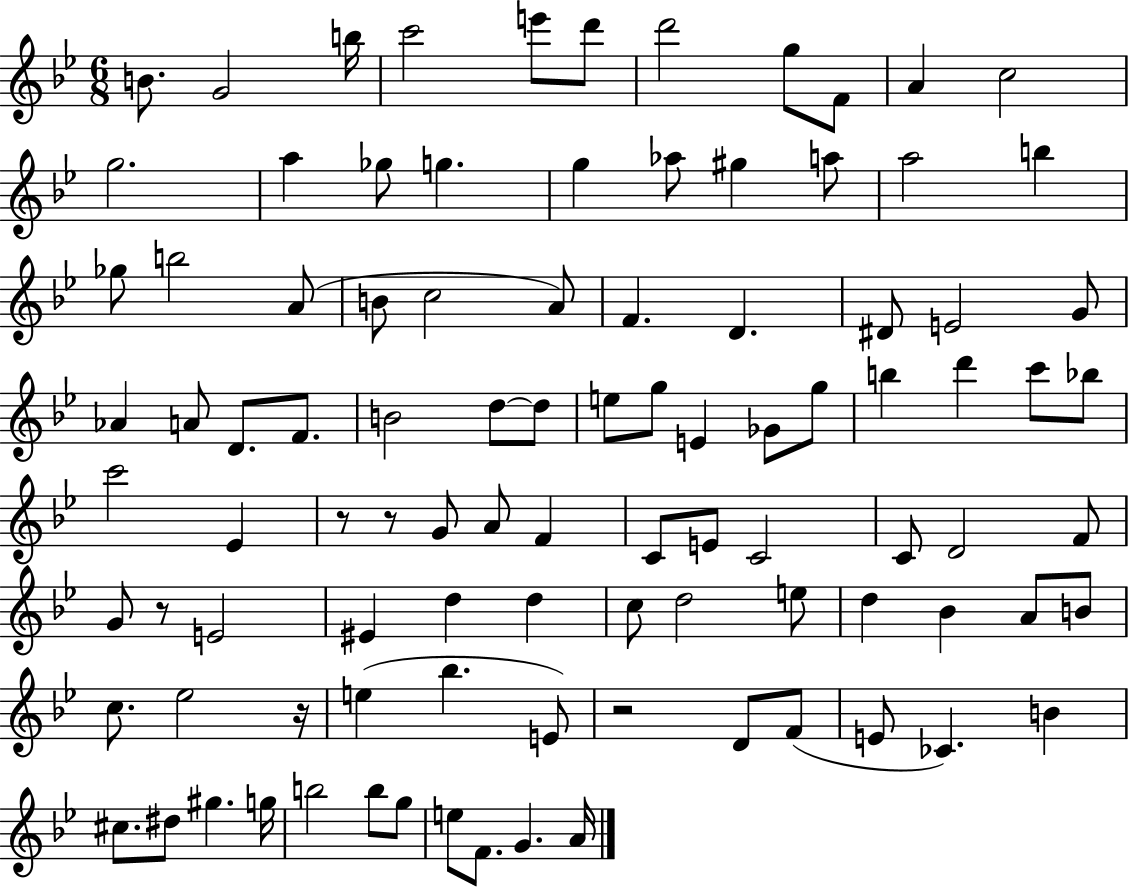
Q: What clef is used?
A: treble